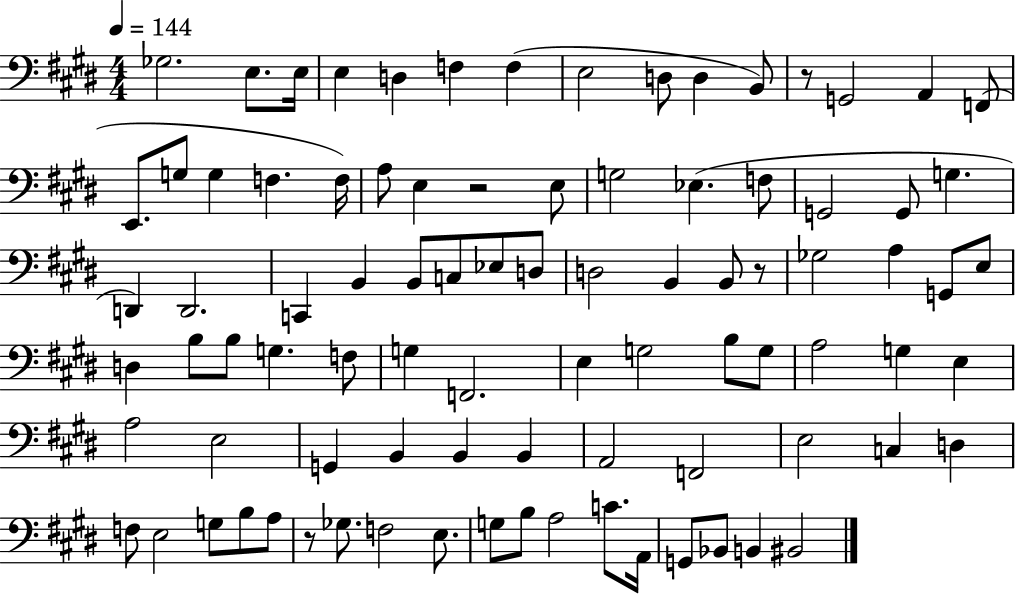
{
  \clef bass
  \numericTimeSignature
  \time 4/4
  \key e \major
  \tempo 4 = 144
  ges2. e8. e16 | e4 d4 f4 f4( | e2 d8 d4 b,8) | r8 g,2 a,4 f,8( | \break e,8. g8 g4 f4. f16) | a8 e4 r2 e8 | g2 ees4.( f8 | g,2 g,8 g4. | \break d,4) d,2. | c,4 b,4 b,8 c8 ees8 d8 | d2 b,4 b,8 r8 | ges2 a4 g,8 e8 | \break d4 b8 b8 g4. f8 | g4 f,2. | e4 g2 b8 g8 | a2 g4 e4 | \break a2 e2 | g,4 b,4 b,4 b,4 | a,2 f,2 | e2 c4 d4 | \break f8 e2 g8 b8 a8 | r8 ges8. f2 e8. | g8 b8 a2 c'8. a,16 | g,8 bes,8 b,4 bis,2 | \break \bar "|."
}